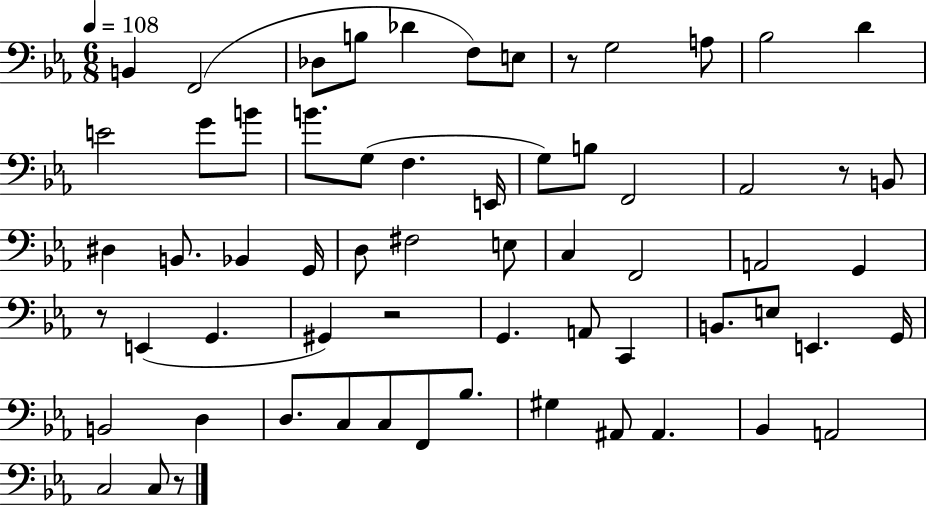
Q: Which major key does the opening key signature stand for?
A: Eb major